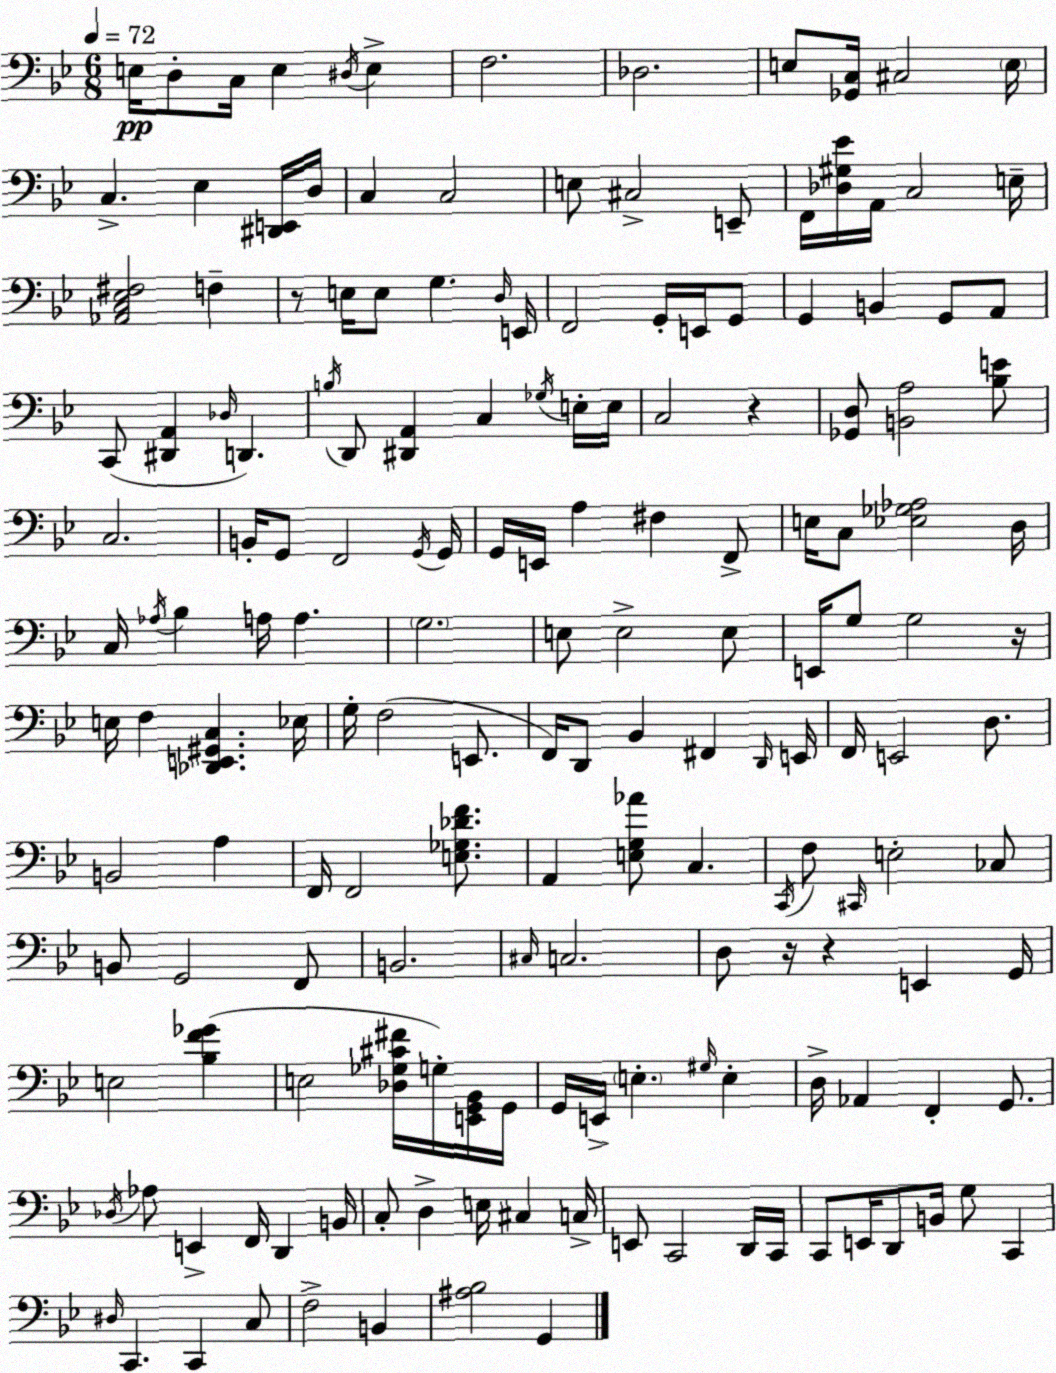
X:1
T:
M:6/8
L:1/8
Q:1/4=72
K:Bb clef=bass
!pp!=E,/2 .D, C,/2 =E,2 {/^D,/2} !accent!=E,2 | F,6 | _D,6 | =E, [_G,,C,]/2 ^C,4 =E,/2 |
!accent!C,3 E,2 [^D,,=E,,]/2 =D,/2 | C,2 C,4 | =E, !accent!^C,4 !tenuto!=E,, | F,,/2 [_D,^G,E]/2 A,,/2 C,4 !tenuto!=E,/2 |
[_A,,C,E,^F,]4 !tenuto!=F,2 | z =E,/2 =E, G,3 {D,/2} =E,,/2 | F,,4 .G,,/2 =E,,/2 G,, | G,,2 =B,,2 G,, A,, |
(C,, [^D,,A,,]2 {_D,/2} =D,,3) | {/=B,/2} D,, [^D,,A,,]2 C,2 {/_G,/2} .=E,/2 =E,/2 | C,4 z2 | [_G,,D,] [=B,,A,]4 [_B,=E] |
C,6 | .=B,,/2 G,, F,,4 {/G,,/2} G,,/2 | G,,/2 =E,,/2 A,2 ^F,2 !accent!=F,, | =E,/2 C, [_E,_G,_A,]4 D,/2 |
C,/2 {/_A,/2} B,2 =A,/2 =A,3 | G,6 | =E, !accent!=E,4 =E, | =E,,/2 G, G,4 z/2 |
=E,/2 F,2 [_D,,=E,,^G,,C,]3 _E,/2 | .G,/2 (F,4 =E,,3/2 | F,,/2) D,, B,,2 ^F,,2 {D,,/2} =E,,/2 | F,,/2 =E,,4 D,3/2 |
=B,,4 A,2 | F,,/2 F,,4 [=E,_G,_DF]3/2 | A,,2 [=E,G,_A] C,3 | {/C,,/2} F, {^C,,/2} .=E,4 _C, |
=B,, G,,4 F,, | =B,,6 | {^C,/2} =C,6 | D, z/2 z2 =E,,2 G,,/2 |
=E,4 ([B,F_G]2 | =E,4 [_D,_G,^C^F]/2 .=G,/2) [=E,,=G,,B,,]/2 =G,,/2 | G,,/2 !accent!=E,,/2 .=E,3 {^G,/2} .=E,2 | !accent!D,/2 _A,,2 .F,,2 G,,3/2 |
{/_D,/2} _A, !accent!=E,,2 F,,/2 =D,,2 =B,,/2 | .C, !accent!D,2 =E,/2 ^C,2 !accent!=C,/2 | =E,, C,,4 D,,/2 C,,/2 | C,, =E,,/2 D,, =B,,/2 G, C,,2 |
{^D,/2} C,,3 C,,2 C, | !accent!F,4 =B,,2 | [^A,B,]4 G,,2 |]